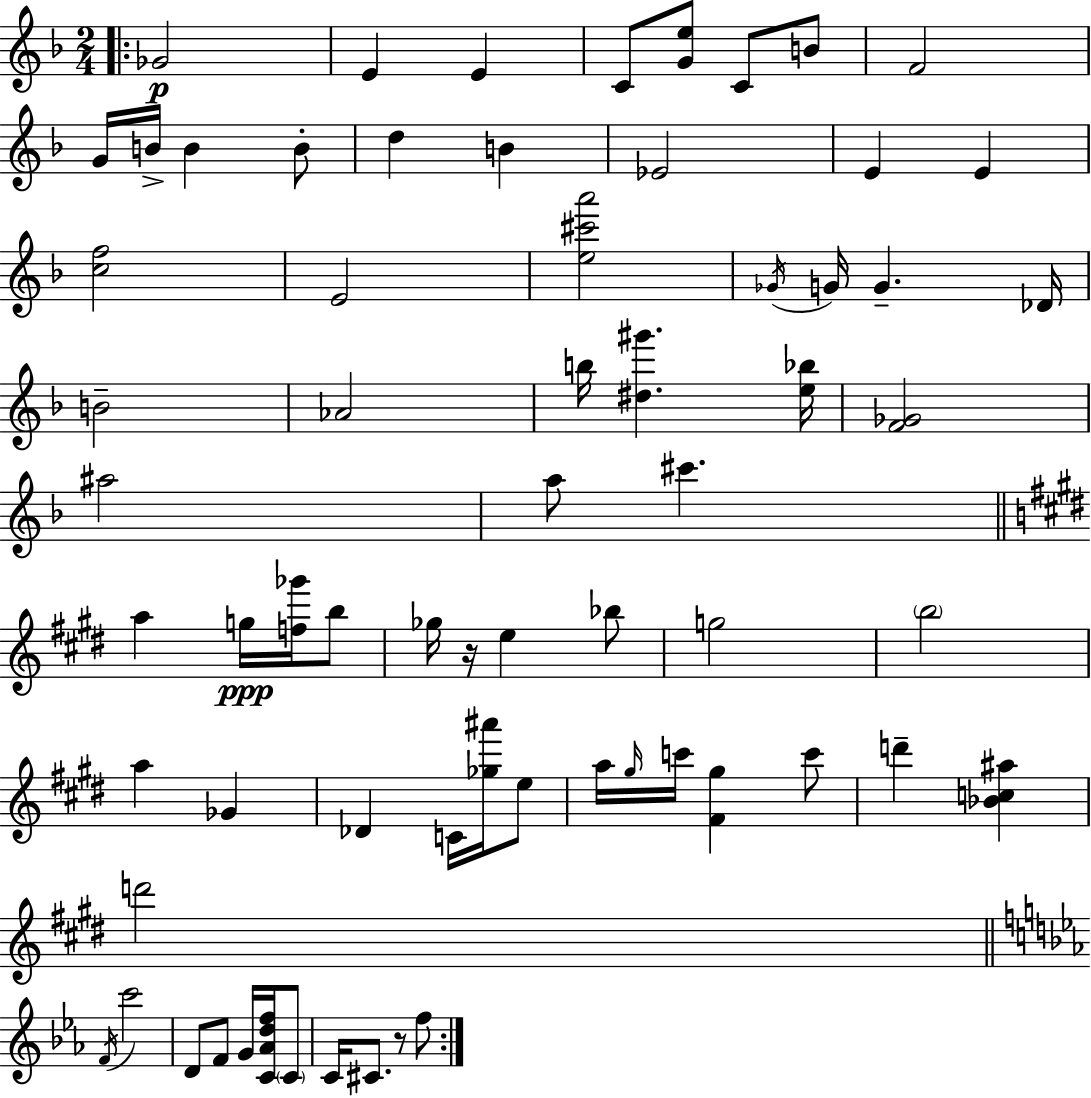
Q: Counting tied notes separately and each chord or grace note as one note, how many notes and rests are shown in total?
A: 68